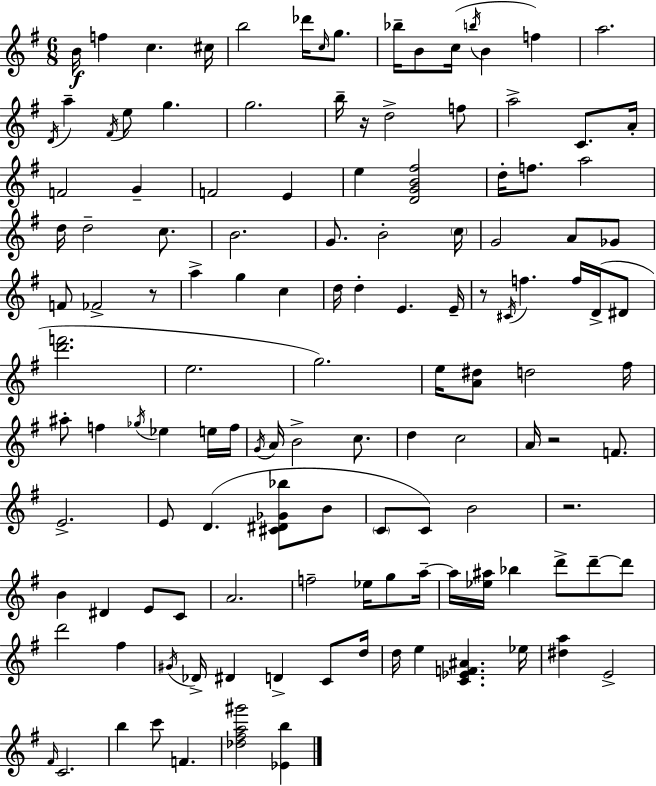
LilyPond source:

{
  \clef treble
  \numericTimeSignature
  \time 6/8
  \key e \minor
  b'16\f f''4 c''4. cis''16 | b''2 des'''16 \grace { c''16 } g''8. | bes''16-- b'8 c''16( \acciaccatura { b''16 } b'4 f''4) | a''2. | \break \acciaccatura { d'16 } a''4-- \acciaccatura { fis'16 } e''8 g''4. | g''2. | b''16-- r16 d''2-> f''8 | a''2-> c'8. a'16-. | \break f'2 g'4-- | f'2 e'4 | e''4 <d' g' b' fis''>2 | d''16-. f''8. a''2 | \break d''16 d''2-- c''8. | b'2. | g'8. b'2-. \parenthesize c''16 | g'2 a'8 ges'8 | \break f'8 fes'2-> r8 | a''4-> g''4 c''4 | d''16 d''4-. e'4. e'16-- | r8 \acciaccatura { cis'16 } f''4. f''16 d'16->( dis'8 | \break <d''' f'''>2. | e''2. | g''2.) | e''16 <a' dis''>8 d''2 fis''16 | \break ais''8-. f''4 \acciaccatura { ges''16 } ees''4 e''16 f''16 | \acciaccatura { g'16 } a'16 b'2-> c''8. | d''4 c''2 | a'16 r2 f'8. | \break e'2.-> | e'8 d'4.( <cis' dis' ges' bes''>8 b'8 | \parenthesize c'8 c'8) b'2 | r2. | \break b'4 dis'4 e'8 c'8 | a'2. | f''2-- ees''16 g''8 a''16--~ | a''16 <ees'' ais''>16 bes''4 d'''8-> d'''8--~ d'''8 | \break d'''2 fis''4 | \acciaccatura { gis'16 } des'16-> dis'4 d'4-> c'8 d''16 | d''16 e''4 <c' ees' f' ais'>4. ees''16 | <dis'' a''>4 e'2-> | \break \grace { fis'16 } c'2. | b''4 c'''8 f'4. | <des'' fis'' a'' gis'''>2 <ees' b''>4 | \bar "|."
}